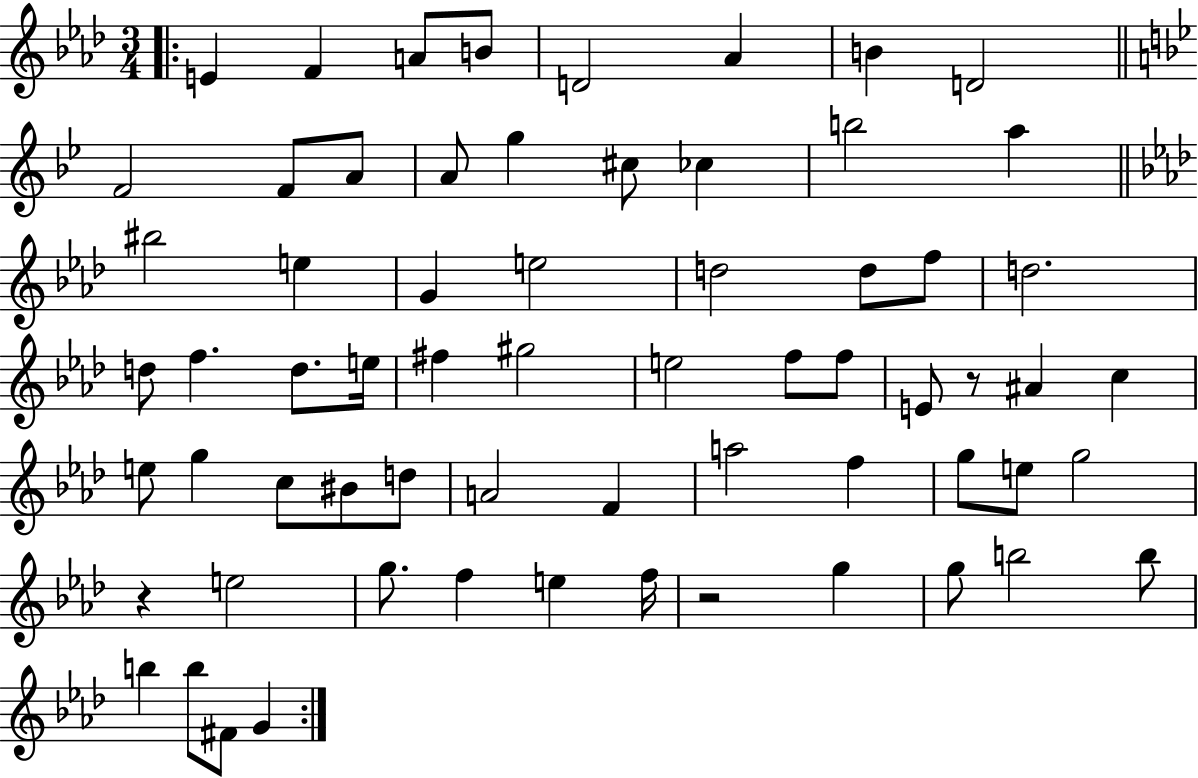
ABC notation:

X:1
T:
M:3/4
L:1/8
K:Ab
|: =E2 F2 =A =B | =D4 A2 | =B2 =D4 ||
K:Bb
F4 F A | A g2 ^c _c2 | =b4 a2 ||
K:Fm
^b4 =e2 | G2 =e4 | =d4 =d f | =d6 |
=d f3 =d3/2 =e/2 | ^f2 ^g4 | =e4 f f | =E z ^A2 c2 |
=e g2 c ^B =d | =A4 F2 | =a4 f2 | g =e g4 |
z2 =e4 | g3/2 f2 =e2 f/2 | z4 g2 | g =b4 =b |
=b2 =b ^F G2 :|